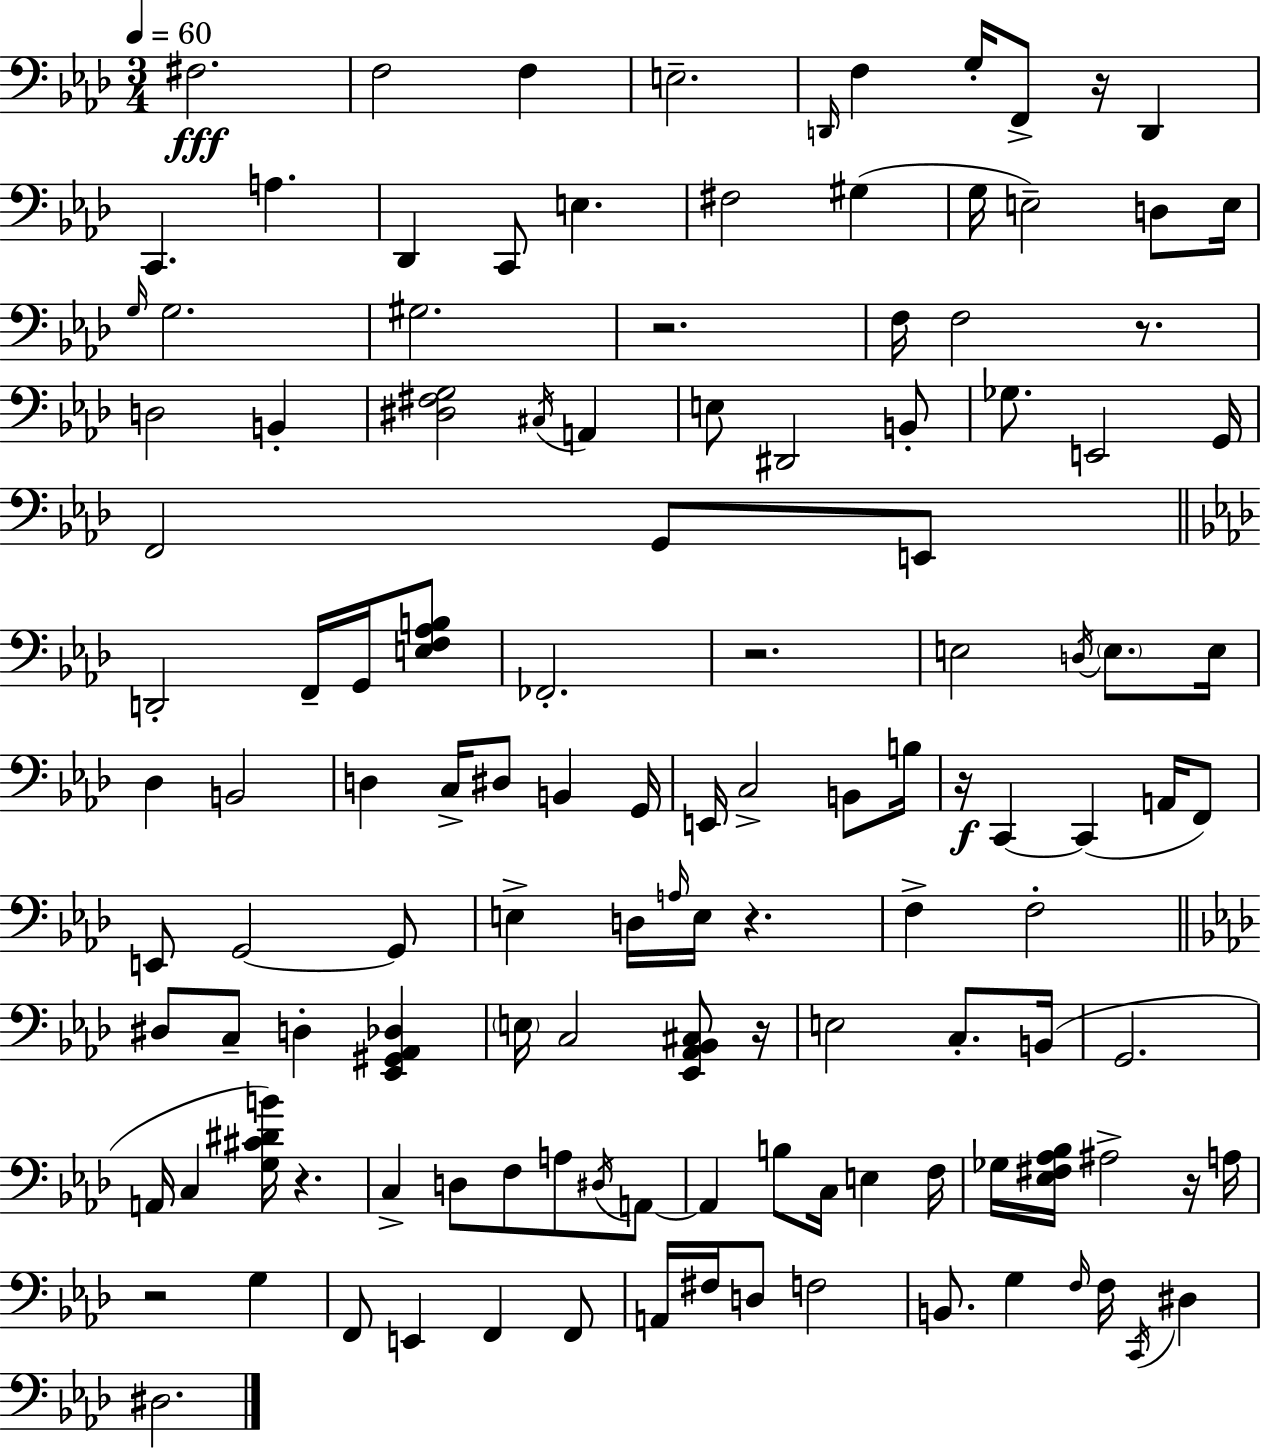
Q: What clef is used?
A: bass